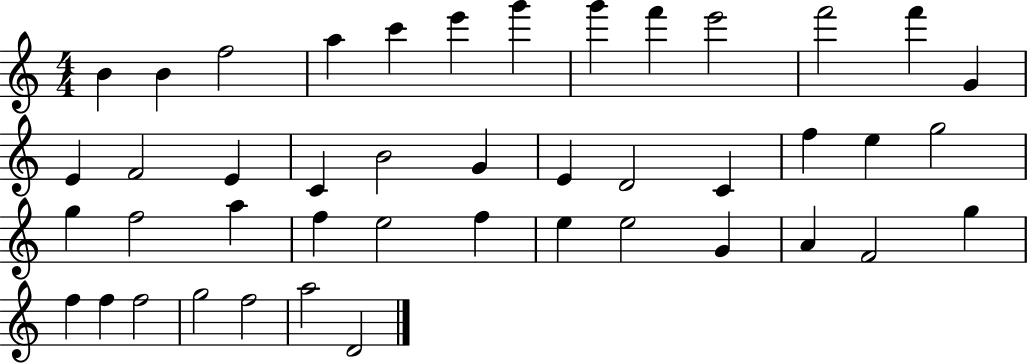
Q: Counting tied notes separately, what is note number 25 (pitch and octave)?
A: G5